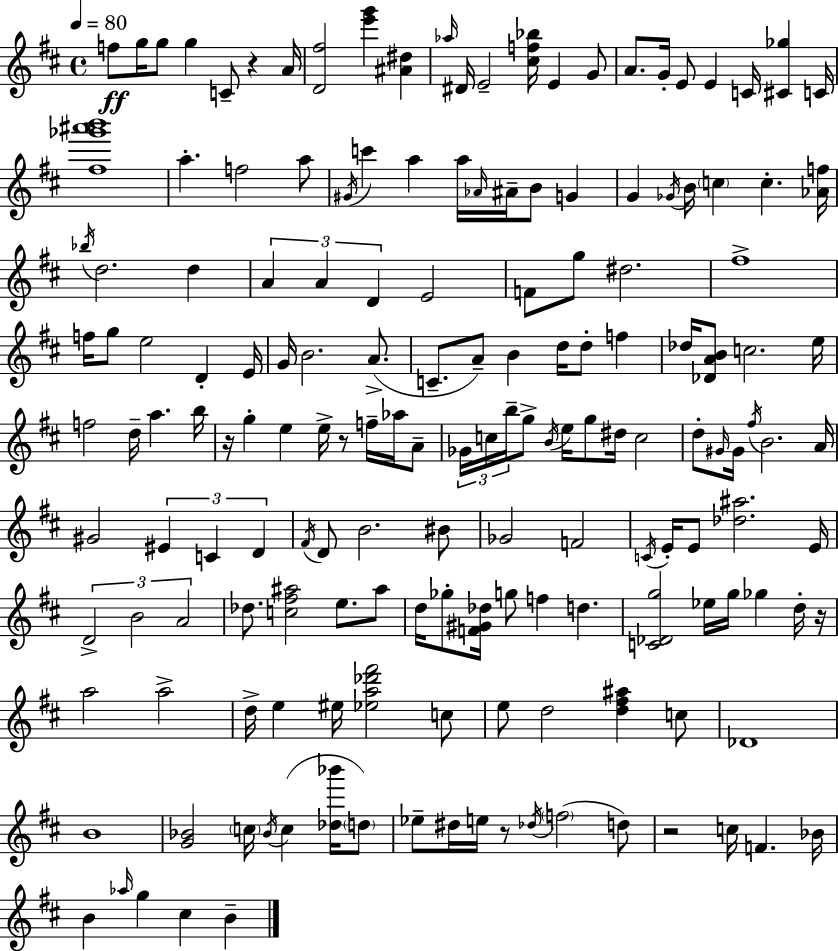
F5/e G5/s G5/e G5/q C4/e R/q A4/s [D4,F#5]/h [E6,G6]/q [A#4,D#5]/q {Ab5/s} D#4/s E4/h [C#5,F5,Bb5]/s E4/q G4/e A4/e. G4/s E4/e E4/q C4/s [C#4,Gb5]/q C4/s [F#5,Gb6,A#6,B6]/w A5/q. F5/h A5/e {G#4/s} C6/q A5/q A5/s {Ab4/s} A#4/s B4/e G4/q G4/q {Gb4/s} B4/s C5/q C5/q. [Ab4,F5]/s {Bb5/s} D5/h. D5/q 3(A4/q A4/q D4/q) E4/h F4/e G5/e D#5/h. F#5/w F5/s G5/e E5/h D4/q E4/s G4/s B4/h. A4/e. C4/e. A4/e B4/q D5/s D5/e F5/q Db5/s [Db4,A4,B4]/e C5/h. E5/s F5/h D5/s A5/q. B5/s R/s G5/q E5/q E5/s R/e F5/s Ab5/s A4/e 3(Gb4/s C5/s B5/s) G5/e {B4/s} E5/s G5/e D#5/s C5/h D5/e {G#4/s} G#4/s {F#5/s} B4/h. A4/s G#4/h 3(E#4/q C4/q D4/q) {F#4/s} D4/e B4/h. B#4/e Gb4/h F4/h {C4/s} E4/s E4/e [Db5,A#5]/h. E4/s 3(D4/h B4/h A4/h) Db5/e. [C5,F#5,A#5]/h E5/e. A#5/e D5/s Gb5/e [F4,G#4,Db5]/s G5/e F5/q D5/q. [C4,Db4,G5]/h Eb5/s G5/s Gb5/q D5/s R/s A5/h A5/h D5/s E5/q E#5/s [Eb5,A5,Db6,F#6]/h C5/e E5/e D5/h [D5,F#5,A#5]/q C5/e Db4/w B4/w [G4,Bb4]/h C5/s {Bb4/s} C5/q [Db5,Bb6]/s D5/e Eb5/e D#5/s E5/s R/e {Db5/s} F5/h D5/e R/h C5/s F4/q. Bb4/s B4/q {Ab5/s} G5/q C#5/q B4/q